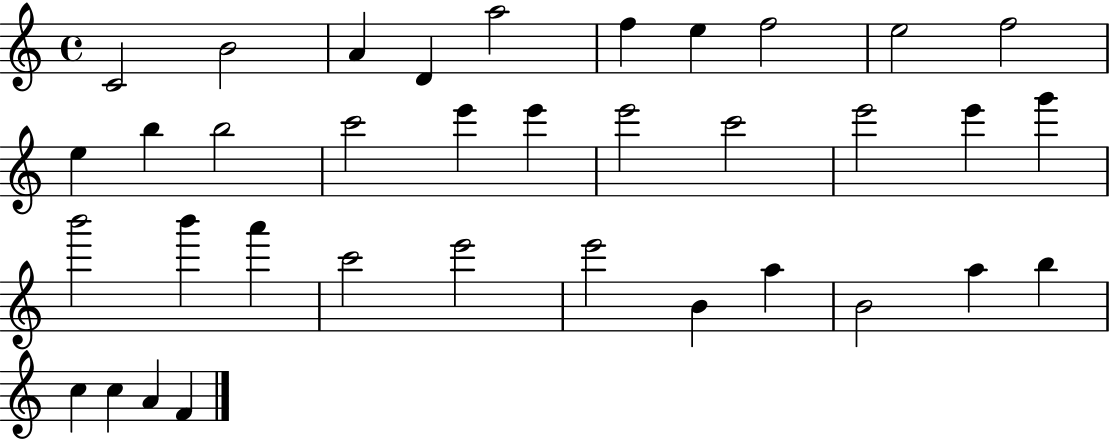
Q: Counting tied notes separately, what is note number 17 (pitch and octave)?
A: E6